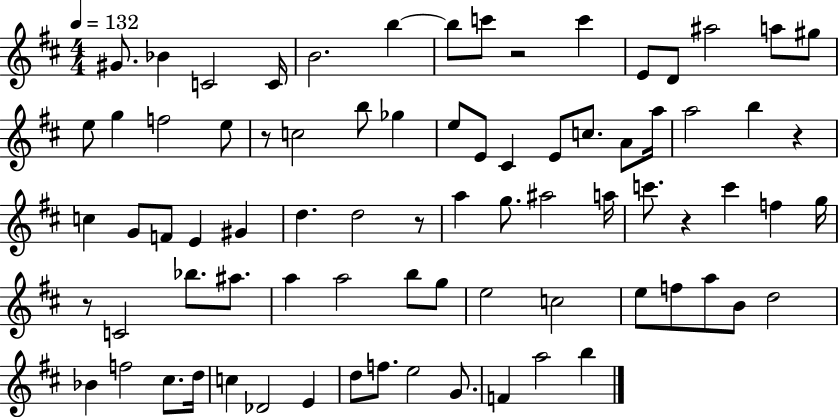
X:1
T:
M:4/4
L:1/8
Q:1/4=132
K:D
^G3/2 _B2 =C4 =C/2 | B6 b2- | b =c' z4 =c'2 | E D ^a4 =a ^g |
e g2 =f4 e | z =c4 b _g2 | e E C2 E =c3/2 A a/2 | a4 b2 z2 |
=c2 G =F E2 ^G2 | d3 d4 z | a2 g3/2 ^a4 =a/2 | =c'3/2 z2 =c'2 =f2 g/2 |
z =C4 _b3/2 ^a3/2 | a2 a4 b g | e4 =c4 | e =f a B d4 |
_B2 =f4 c3/2 d/2 | =c2 _D4 E2 | d =f3/2 e4 G3/2 | =F2 a4 b2 |]